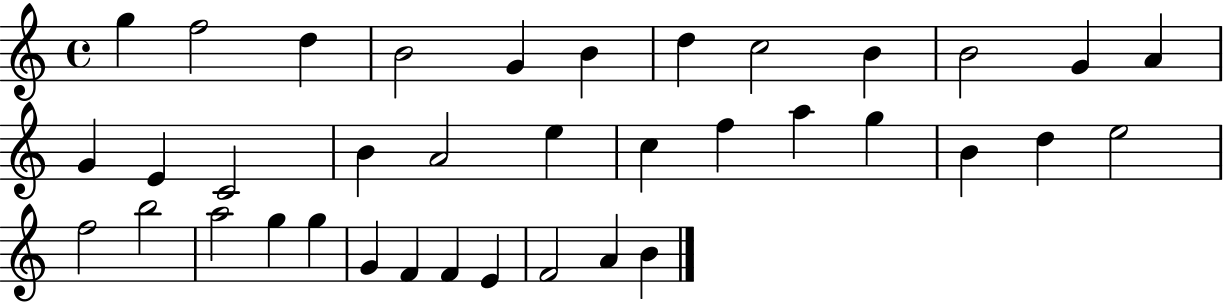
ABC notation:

X:1
T:
M:C
L:1/8
K:C
g2 f4 d2 | B4 G2 B2 | d2 c4 B2 | B4 G2 A2 |
G2 E2 C4 | B2 A4 e2 | c2 f2 a2 g2 | B2 d2 e4 |
f4 b4 | a4 g2 g2 | G2 F2 F2 E2 | F4 A2 B2 |]